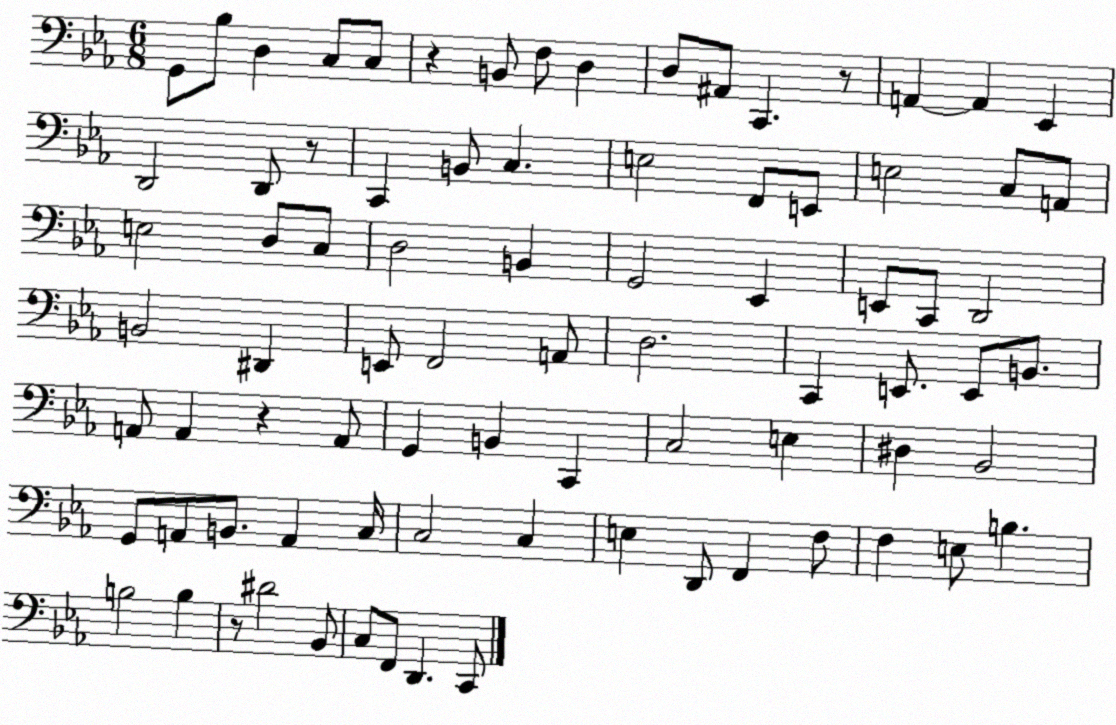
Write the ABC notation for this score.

X:1
T:
M:6/8
L:1/8
K:Eb clef=bass
G,, B, D,2 C, C, | z2 =B,, F, D,2 | D, ^A,, C,,3 z | =A,,2- =A,,2 E,,2 |
D,,4 D,, z | C,,2 =B,, C,3 | =E,4 F,, =E,, | =E,4 C, =A,, |
=E,4 D, C, | D,4 =B,,2 | G,,4 E,,2 | =E,, C,, D,,4 |
=B,,4 ^D,,2 | =E,, F,,4 =A,, | D,6 | C,,2 =E,,3/2 =E,, =B,,3/2 |
=A,, =A,,2 z2 =A,, | G,,2 =B,,2 C,,2 | C,4 =E,2 | ^D,2 B,,4 |
G,, =A,, =B,,3/2 =A,,2 C,/2 | C,4 C,2 | =E,2 D,, F,,2 F, | F,2 =E, =B,3 |
=B,4 =B,2 | z ^D4 B,, | C, F,, D,,3 C,, |]